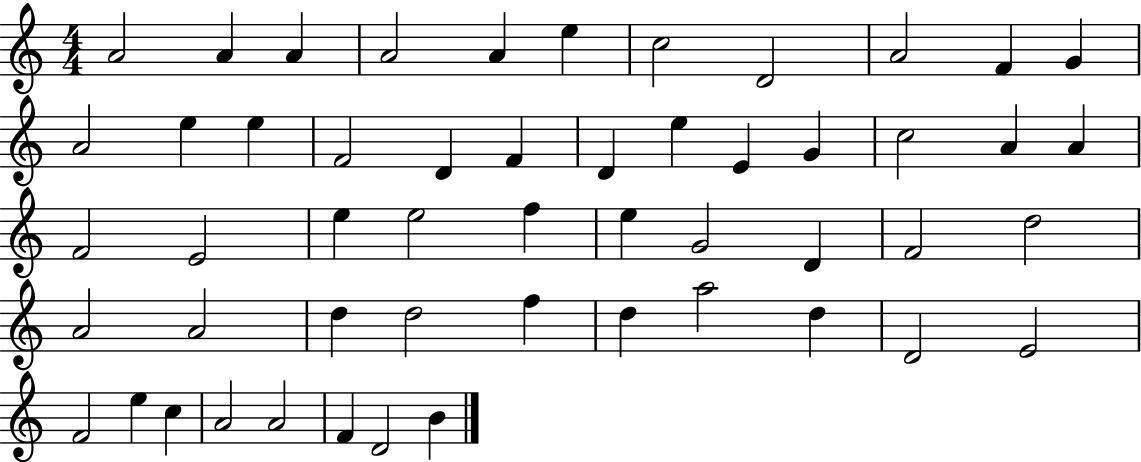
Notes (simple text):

A4/h A4/q A4/q A4/h A4/q E5/q C5/h D4/h A4/h F4/q G4/q A4/h E5/q E5/q F4/h D4/q F4/q D4/q E5/q E4/q G4/q C5/h A4/q A4/q F4/h E4/h E5/q E5/h F5/q E5/q G4/h D4/q F4/h D5/h A4/h A4/h D5/q D5/h F5/q D5/q A5/h D5/q D4/h E4/h F4/h E5/q C5/q A4/h A4/h F4/q D4/h B4/q